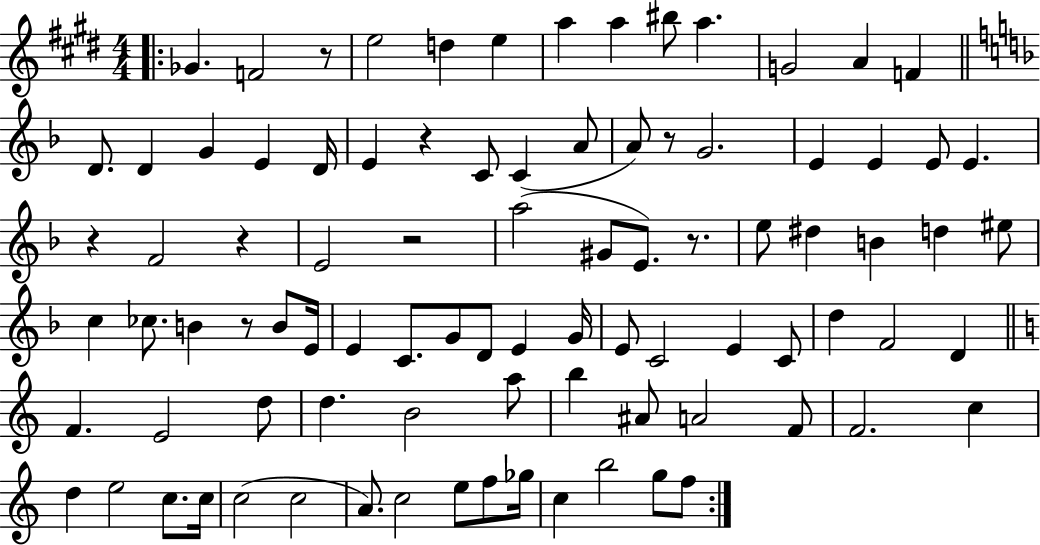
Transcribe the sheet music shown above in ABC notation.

X:1
T:
M:4/4
L:1/8
K:E
|: _G3 =F4 z | e4 =d2 e2 | a2 a2 ^b a3 | =G4 A2 =F2 ||
K:Dm
D3/2 D2 G2 E2 D/2 | E2 z2 C (C2 A | A) z G6 | E2 E2 E E3 |
z2 F4 z2 | E4 z4 | (a4 ^G E3/2) z3/2 | e ^d2 =B2 =d2 ^e |
c2 _c3/2 =B2 z =B E/2 | E2 C3/2 G D E2 G/2 | E C4 E2 C | d2 F4 D2 ||
K:C
F3 E4 d | d3 B4 a | b2 ^A =A4 F | F6 c2 |
d2 e4 c3/2 c/2 | (c4 c4 | A3/2) c4 e f _g/2 | c2 b4 g f :|